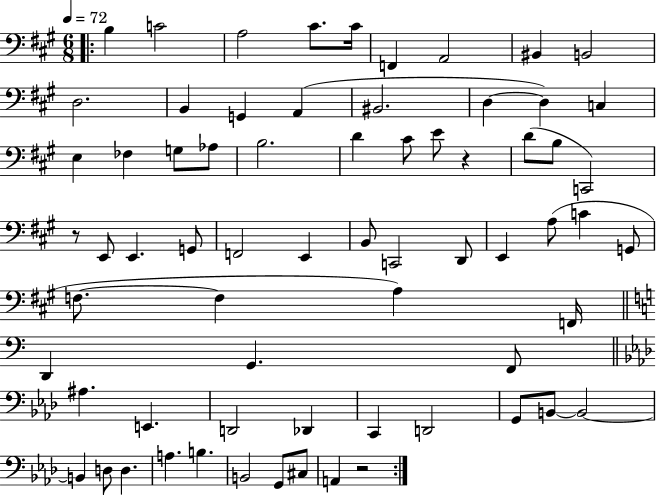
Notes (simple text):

B3/q C4/h A3/h C#4/e. C#4/s F2/q A2/h B#2/q B2/h D3/h. B2/q G2/q A2/q B#2/h. D3/q D3/q C3/q E3/q Fb3/q G3/e Ab3/e B3/h. D4/q C#4/e E4/e R/q D4/e B3/e C2/h R/e E2/e E2/q. G2/e F2/h E2/q B2/e C2/h D2/e E2/q A3/e C4/q G2/e F3/e. F3/q A3/q F2/s D2/q G2/q. F2/e A#3/q. E2/q. D2/h Db2/q C2/q D2/h G2/e B2/e B2/h B2/q D3/e D3/q. A3/q. B3/q. B2/h G2/e C#3/e A2/q R/h